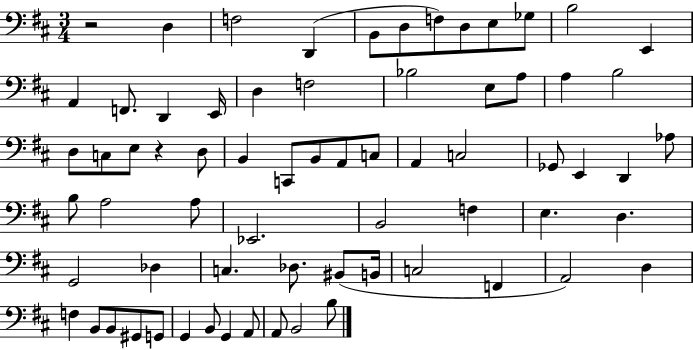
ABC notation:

X:1
T:
M:3/4
L:1/8
K:D clef=bass
z4 D,2 | =F,4 (D,,2 | B,, D, =F,) D, E, _G, | B,4 E,,2 |
A,,2 =F,,3/2 D,,2 E,,/2 | D,2 =F,4 | _B,4 E, A, | A,2 B,4 |
D, =C, E, z2 D, | B,,2 =C,, B,, A,, =C, | A,,2 =C,4 | _G,, E,,2 D,,2 _A, |
B, A,4 A, | _E,,6 | B,,4 =F,2 | E,3 D,3 |
G,,4 _D,2 | =C,3 _D,3/2 (^B,, =B,,/2 | =C,4 =F,,2 | A,,4) D,2 |
=F,2 B,, B,, ^G,, =G,, | G,,2 B,, G,,2 A,, | A,, B,,4 B, |]